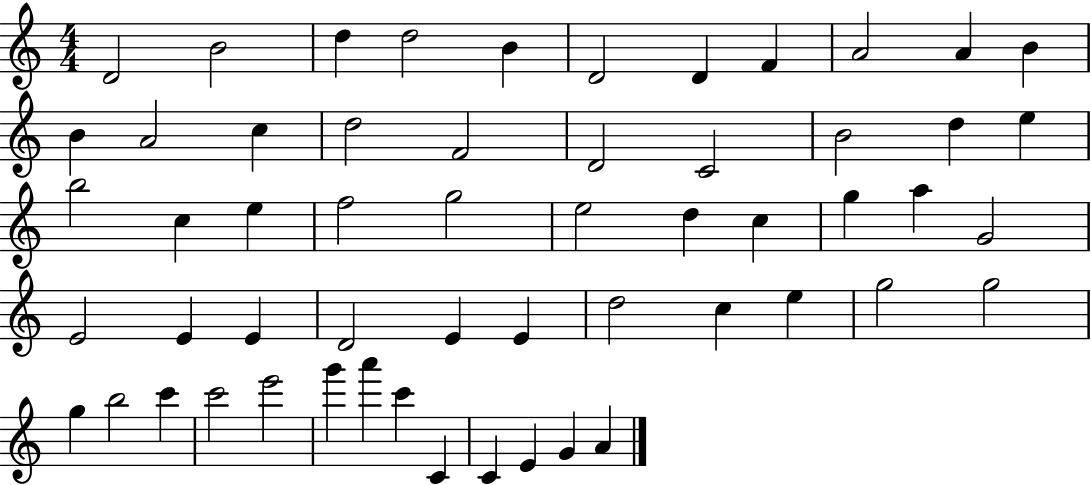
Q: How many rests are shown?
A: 0